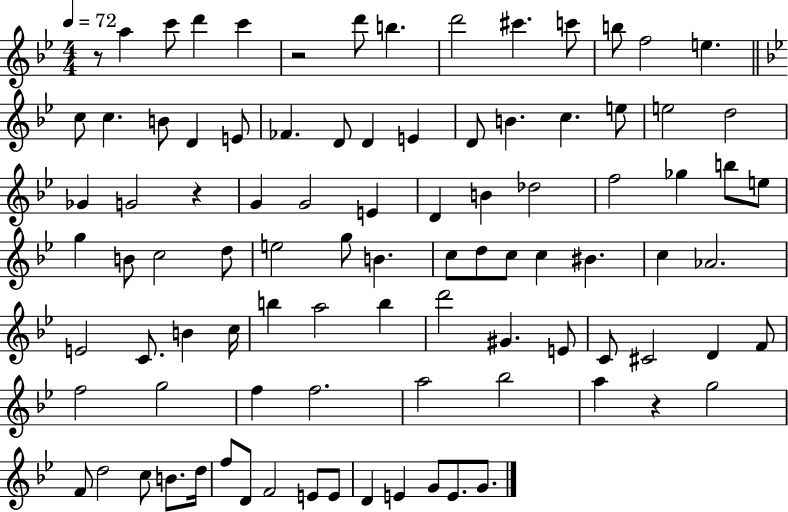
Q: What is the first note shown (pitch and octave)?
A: A5